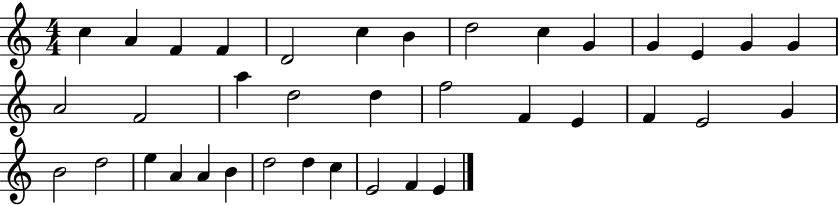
X:1
T:
M:4/4
L:1/8
K:C
c2 A2 F2 F2 | D4 c2 B2 | d4 c2 G2 | G2 E2 G2 G2 |
A4 F4 | a2 d4 d2 | f4 F2 E2 | F2 E4 G2 |
B4 d4 | e2 A2 A2 B2 | d4 d2 c2 | E4 F2 E2 |]